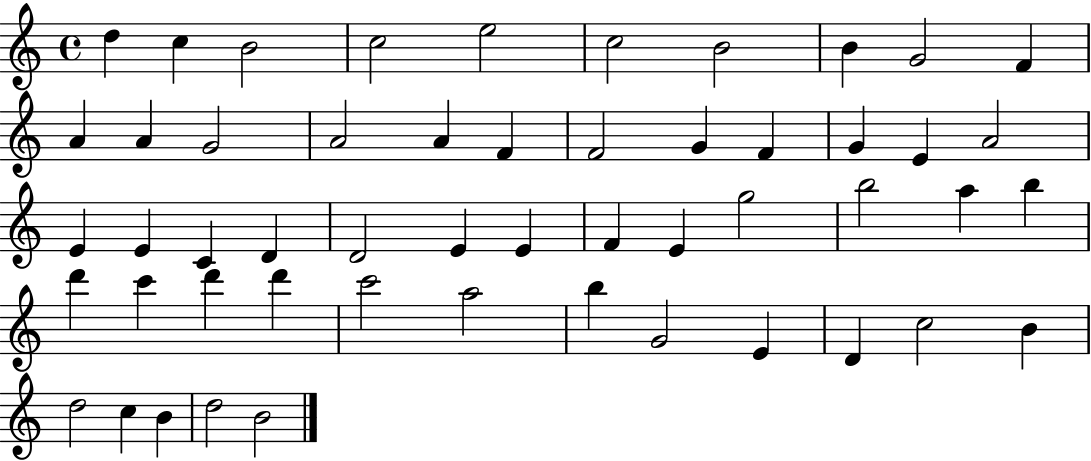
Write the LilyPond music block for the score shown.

{
  \clef treble
  \time 4/4
  \defaultTimeSignature
  \key c \major
  d''4 c''4 b'2 | c''2 e''2 | c''2 b'2 | b'4 g'2 f'4 | \break a'4 a'4 g'2 | a'2 a'4 f'4 | f'2 g'4 f'4 | g'4 e'4 a'2 | \break e'4 e'4 c'4 d'4 | d'2 e'4 e'4 | f'4 e'4 g''2 | b''2 a''4 b''4 | \break d'''4 c'''4 d'''4 d'''4 | c'''2 a''2 | b''4 g'2 e'4 | d'4 c''2 b'4 | \break d''2 c''4 b'4 | d''2 b'2 | \bar "|."
}